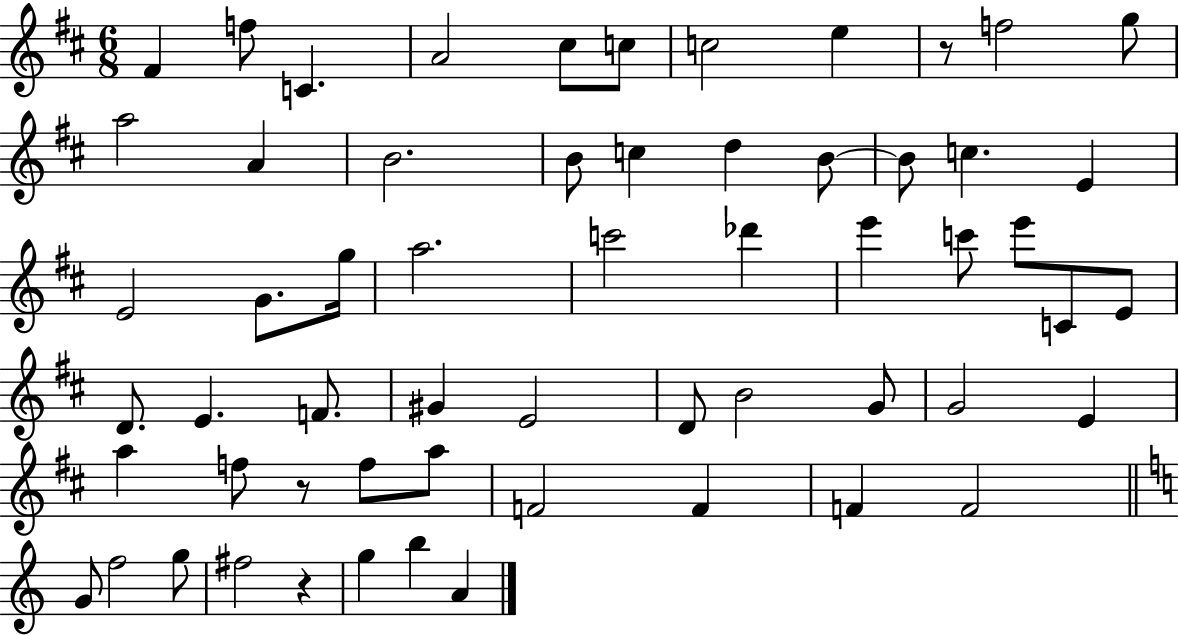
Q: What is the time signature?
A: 6/8